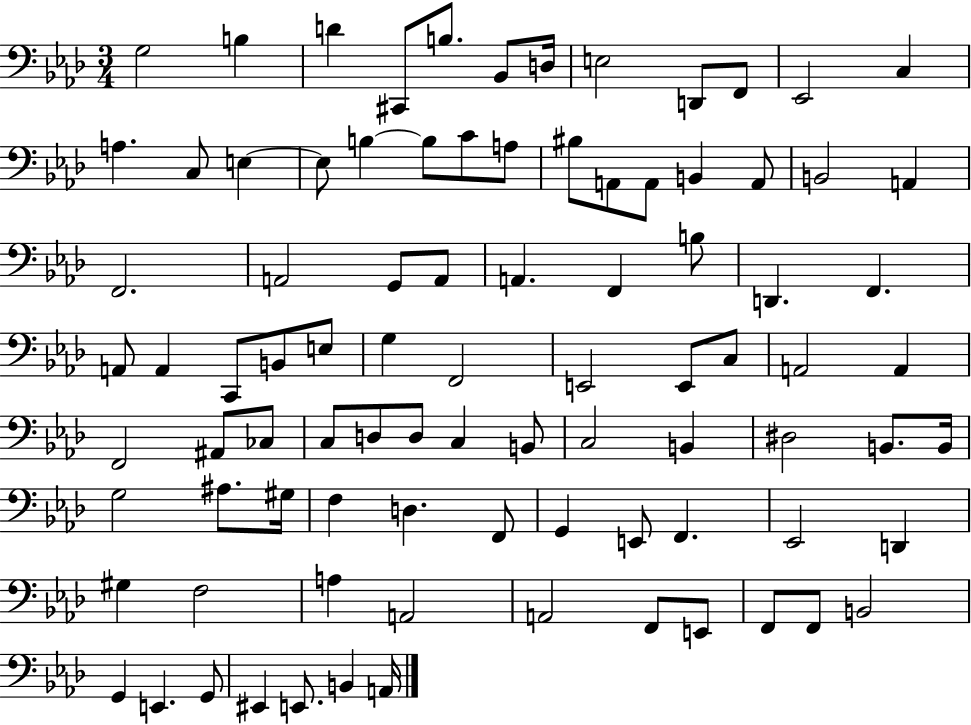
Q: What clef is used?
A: bass